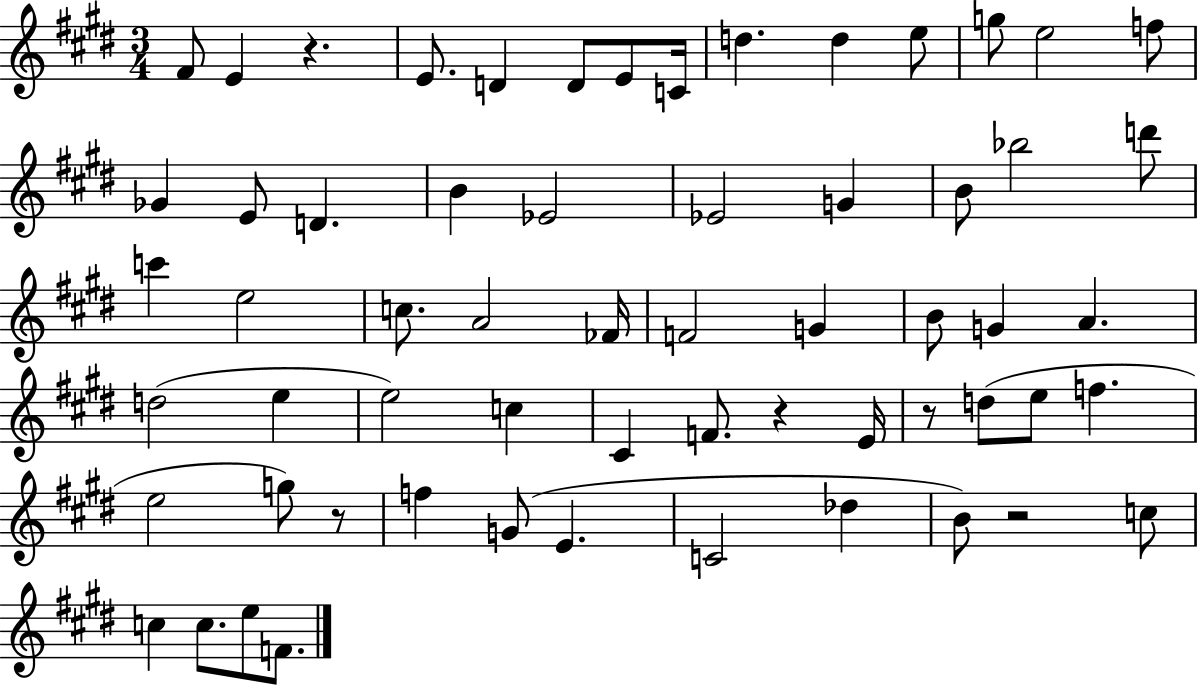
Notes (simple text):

F#4/e E4/q R/q. E4/e. D4/q D4/e E4/e C4/s D5/q. D5/q E5/e G5/e E5/h F5/e Gb4/q E4/e D4/q. B4/q Eb4/h Eb4/h G4/q B4/e Bb5/h D6/e C6/q E5/h C5/e. A4/h Fb4/s F4/h G4/q B4/e G4/q A4/q. D5/h E5/q E5/h C5/q C#4/q F4/e. R/q E4/s R/e D5/e E5/e F5/q. E5/h G5/e R/e F5/q G4/e E4/q. C4/h Db5/q B4/e R/h C5/e C5/q C5/e. E5/e F4/e.